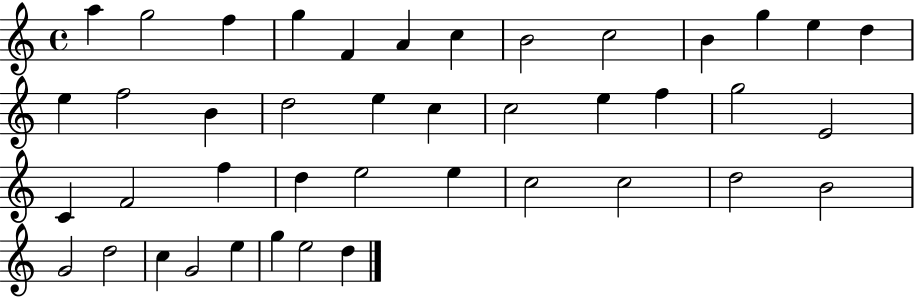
X:1
T:
M:C
L:1/8
K:C
a2 g4 f2 | g2 F2 A2 c2 | B4 c4 | B2 g2 e2 d2 |
e2 f4 B2 | d4 e2 c2 | c4 e2 f2 | g4 E4 |
C2 F4 f2 | d2 e4 e2 | c4 c4 | d4 B4 |
G4 d4 | c2 G4 e2 | g2 e4 d2 |]